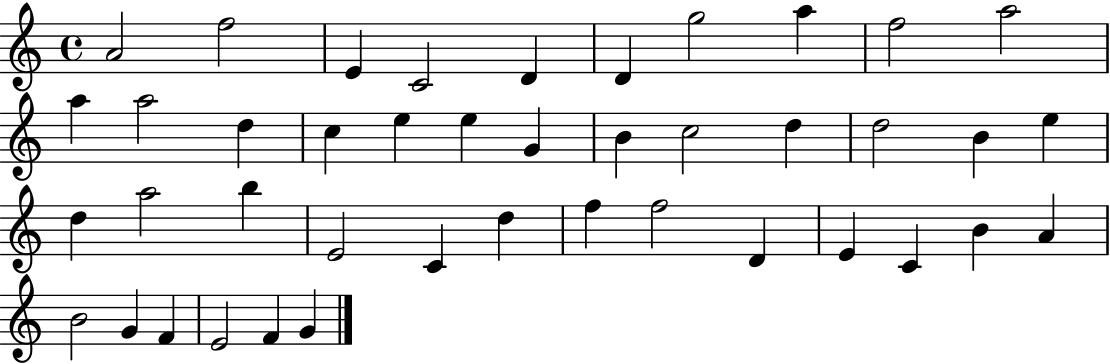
X:1
T:
M:C
L:1/8
K:C
A4 f4 | E2 C4 D2 | D2 g4 a2 | f4 a4 |
a2 a4 d2 | c2 e2 e2 G2 | B2 c4 d2 | d4 B2 e2 |
d2 a4 b2 | E4 C2 d2 | f2 f4 D2 | E2 C2 B2 A2 |
B4 G2 F2 | E4 F2 G2 |]